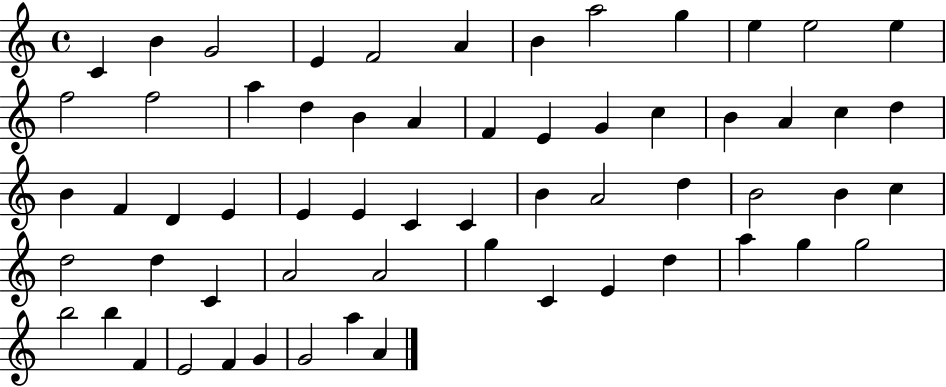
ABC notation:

X:1
T:
M:C
L:1/8
K:C
C2 B2 G4 | E2 F4 A2 | B2 a4 g2 | e2 e4 e2 |
f4 f4 | a2 d2 B2 A2 | F2 E2 G2 c2 | B2 A2 c2 d2 |
B2 F2 D2 E2 | E2 E2 C2 C2 | B2 A4 d2 | B4 B2 c2 |
d4 d2 C2 | A4 A4 | g2 C2 E2 d2 | a2 g2 g4 |
b4 b2 F2 | E4 F2 G2 | G4 a2 A2 |]